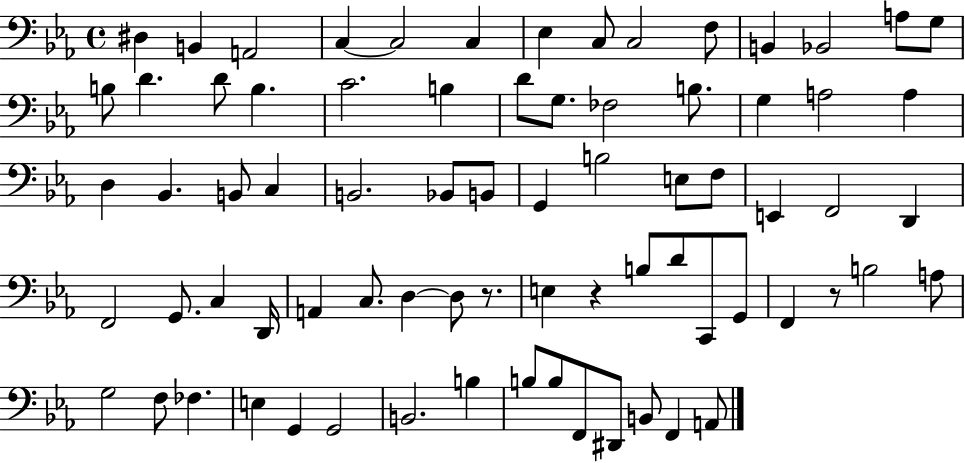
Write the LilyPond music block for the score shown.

{
  \clef bass
  \time 4/4
  \defaultTimeSignature
  \key ees \major
  dis4 b,4 a,2 | c4~ c2 c4 | ees4 c8 c2 f8 | b,4 bes,2 a8 g8 | \break b8 d'4. d'8 b4. | c'2. b4 | d'8 g8. fes2 b8. | g4 a2 a4 | \break d4 bes,4. b,8 c4 | b,2. bes,8 b,8 | g,4 b2 e8 f8 | e,4 f,2 d,4 | \break f,2 g,8. c4 d,16 | a,4 c8. d4~ d8 r8. | e4 r4 b8 d'8 c,8 g,8 | f,4 r8 b2 a8 | \break g2 f8 fes4. | e4 g,4 g,2 | b,2. b4 | b8 b8 f,8 dis,8 b,8 f,4 a,8 | \break \bar "|."
}